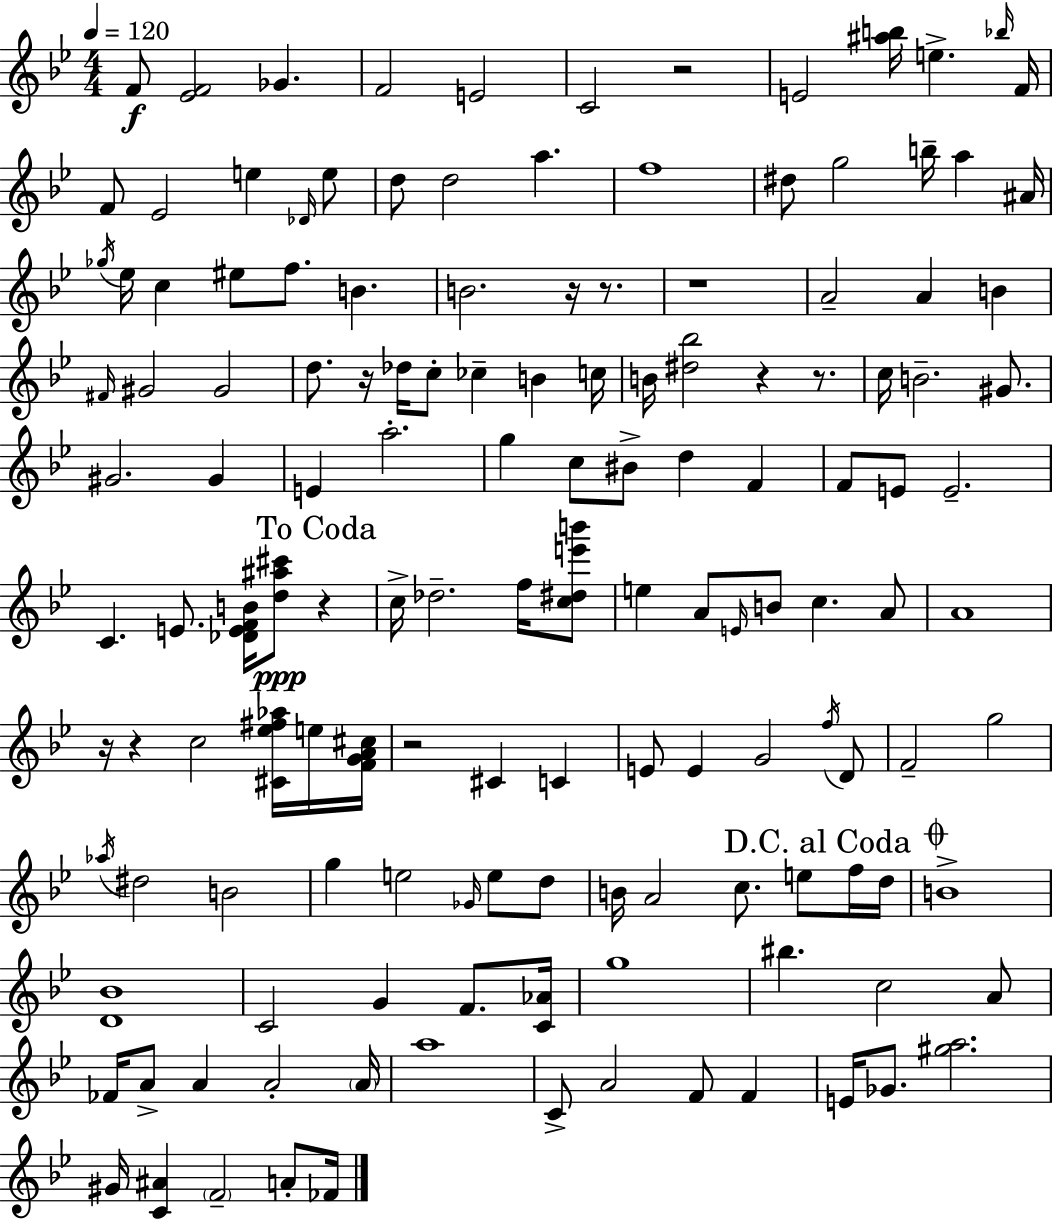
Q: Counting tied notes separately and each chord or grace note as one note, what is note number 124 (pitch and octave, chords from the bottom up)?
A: E4